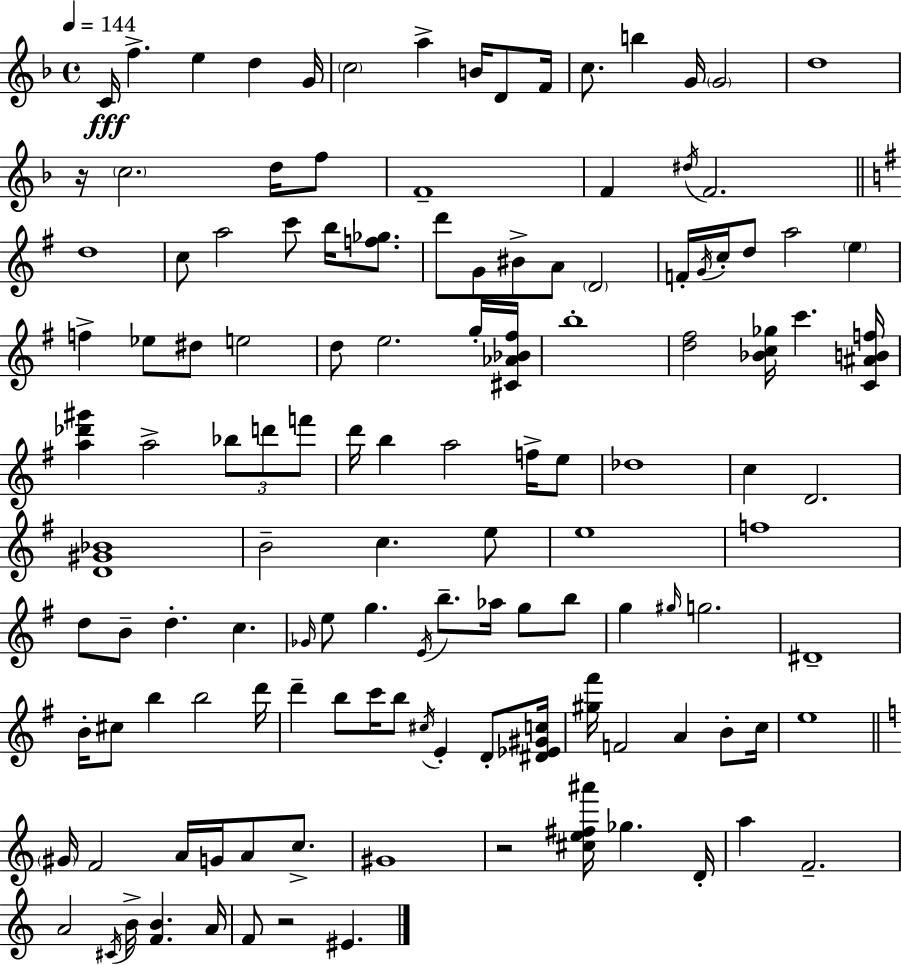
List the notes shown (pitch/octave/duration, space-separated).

C4/s F5/q. E5/q D5/q G4/s C5/h A5/q B4/s D4/e F4/s C5/e. B5/q G4/s G4/h D5/w R/s C5/h. D5/s F5/e F4/w F4/q {D#5/s} F4/h. D5/w C5/e A5/h C6/e B5/s [F5,Gb5]/e. D6/e G4/e B#4/e A4/e D4/h F4/s {G4/s} C5/s D5/e A5/h E5/q F5/q Eb5/e D#5/e E5/h D5/e E5/h. G5/s [C#4,Ab4,Bb4,F#5]/s B5/w [D5,F#5]/h [Bb4,C5,Gb5]/s C6/q. [C4,A#4,B4,F5]/s [A5,Db6,G#6]/q A5/h 3(Bb5/e D6/e F6/e) D6/s B5/q A5/h F5/s E5/e Db5/w C5/q D4/h. [D4,G#4,Bb4]/w B4/h C5/q. E5/e E5/w F5/w D5/e B4/e D5/q. C5/q. {Gb4/s} E5/e G5/q. {E4/s} B5/e. Ab5/s G5/e B5/e G5/q {G#5/s} G5/h. D#4/w B4/s C#5/e B5/q B5/h D6/s D6/q B5/e C6/s B5/e {C#5/s} E4/q D4/e [D#4,Eb4,G#4,C5]/s [G#5,F#6]/s F4/h A4/q B4/e C5/s E5/w G#4/s F4/h A4/s G4/s A4/e C5/e. G#4/w R/h [C#5,E5,F#5,A#6]/s Gb5/q. D4/s A5/q F4/h. A4/h {C#4/s} B4/s [F4,B4]/q. A4/s F4/e R/h E#4/q.